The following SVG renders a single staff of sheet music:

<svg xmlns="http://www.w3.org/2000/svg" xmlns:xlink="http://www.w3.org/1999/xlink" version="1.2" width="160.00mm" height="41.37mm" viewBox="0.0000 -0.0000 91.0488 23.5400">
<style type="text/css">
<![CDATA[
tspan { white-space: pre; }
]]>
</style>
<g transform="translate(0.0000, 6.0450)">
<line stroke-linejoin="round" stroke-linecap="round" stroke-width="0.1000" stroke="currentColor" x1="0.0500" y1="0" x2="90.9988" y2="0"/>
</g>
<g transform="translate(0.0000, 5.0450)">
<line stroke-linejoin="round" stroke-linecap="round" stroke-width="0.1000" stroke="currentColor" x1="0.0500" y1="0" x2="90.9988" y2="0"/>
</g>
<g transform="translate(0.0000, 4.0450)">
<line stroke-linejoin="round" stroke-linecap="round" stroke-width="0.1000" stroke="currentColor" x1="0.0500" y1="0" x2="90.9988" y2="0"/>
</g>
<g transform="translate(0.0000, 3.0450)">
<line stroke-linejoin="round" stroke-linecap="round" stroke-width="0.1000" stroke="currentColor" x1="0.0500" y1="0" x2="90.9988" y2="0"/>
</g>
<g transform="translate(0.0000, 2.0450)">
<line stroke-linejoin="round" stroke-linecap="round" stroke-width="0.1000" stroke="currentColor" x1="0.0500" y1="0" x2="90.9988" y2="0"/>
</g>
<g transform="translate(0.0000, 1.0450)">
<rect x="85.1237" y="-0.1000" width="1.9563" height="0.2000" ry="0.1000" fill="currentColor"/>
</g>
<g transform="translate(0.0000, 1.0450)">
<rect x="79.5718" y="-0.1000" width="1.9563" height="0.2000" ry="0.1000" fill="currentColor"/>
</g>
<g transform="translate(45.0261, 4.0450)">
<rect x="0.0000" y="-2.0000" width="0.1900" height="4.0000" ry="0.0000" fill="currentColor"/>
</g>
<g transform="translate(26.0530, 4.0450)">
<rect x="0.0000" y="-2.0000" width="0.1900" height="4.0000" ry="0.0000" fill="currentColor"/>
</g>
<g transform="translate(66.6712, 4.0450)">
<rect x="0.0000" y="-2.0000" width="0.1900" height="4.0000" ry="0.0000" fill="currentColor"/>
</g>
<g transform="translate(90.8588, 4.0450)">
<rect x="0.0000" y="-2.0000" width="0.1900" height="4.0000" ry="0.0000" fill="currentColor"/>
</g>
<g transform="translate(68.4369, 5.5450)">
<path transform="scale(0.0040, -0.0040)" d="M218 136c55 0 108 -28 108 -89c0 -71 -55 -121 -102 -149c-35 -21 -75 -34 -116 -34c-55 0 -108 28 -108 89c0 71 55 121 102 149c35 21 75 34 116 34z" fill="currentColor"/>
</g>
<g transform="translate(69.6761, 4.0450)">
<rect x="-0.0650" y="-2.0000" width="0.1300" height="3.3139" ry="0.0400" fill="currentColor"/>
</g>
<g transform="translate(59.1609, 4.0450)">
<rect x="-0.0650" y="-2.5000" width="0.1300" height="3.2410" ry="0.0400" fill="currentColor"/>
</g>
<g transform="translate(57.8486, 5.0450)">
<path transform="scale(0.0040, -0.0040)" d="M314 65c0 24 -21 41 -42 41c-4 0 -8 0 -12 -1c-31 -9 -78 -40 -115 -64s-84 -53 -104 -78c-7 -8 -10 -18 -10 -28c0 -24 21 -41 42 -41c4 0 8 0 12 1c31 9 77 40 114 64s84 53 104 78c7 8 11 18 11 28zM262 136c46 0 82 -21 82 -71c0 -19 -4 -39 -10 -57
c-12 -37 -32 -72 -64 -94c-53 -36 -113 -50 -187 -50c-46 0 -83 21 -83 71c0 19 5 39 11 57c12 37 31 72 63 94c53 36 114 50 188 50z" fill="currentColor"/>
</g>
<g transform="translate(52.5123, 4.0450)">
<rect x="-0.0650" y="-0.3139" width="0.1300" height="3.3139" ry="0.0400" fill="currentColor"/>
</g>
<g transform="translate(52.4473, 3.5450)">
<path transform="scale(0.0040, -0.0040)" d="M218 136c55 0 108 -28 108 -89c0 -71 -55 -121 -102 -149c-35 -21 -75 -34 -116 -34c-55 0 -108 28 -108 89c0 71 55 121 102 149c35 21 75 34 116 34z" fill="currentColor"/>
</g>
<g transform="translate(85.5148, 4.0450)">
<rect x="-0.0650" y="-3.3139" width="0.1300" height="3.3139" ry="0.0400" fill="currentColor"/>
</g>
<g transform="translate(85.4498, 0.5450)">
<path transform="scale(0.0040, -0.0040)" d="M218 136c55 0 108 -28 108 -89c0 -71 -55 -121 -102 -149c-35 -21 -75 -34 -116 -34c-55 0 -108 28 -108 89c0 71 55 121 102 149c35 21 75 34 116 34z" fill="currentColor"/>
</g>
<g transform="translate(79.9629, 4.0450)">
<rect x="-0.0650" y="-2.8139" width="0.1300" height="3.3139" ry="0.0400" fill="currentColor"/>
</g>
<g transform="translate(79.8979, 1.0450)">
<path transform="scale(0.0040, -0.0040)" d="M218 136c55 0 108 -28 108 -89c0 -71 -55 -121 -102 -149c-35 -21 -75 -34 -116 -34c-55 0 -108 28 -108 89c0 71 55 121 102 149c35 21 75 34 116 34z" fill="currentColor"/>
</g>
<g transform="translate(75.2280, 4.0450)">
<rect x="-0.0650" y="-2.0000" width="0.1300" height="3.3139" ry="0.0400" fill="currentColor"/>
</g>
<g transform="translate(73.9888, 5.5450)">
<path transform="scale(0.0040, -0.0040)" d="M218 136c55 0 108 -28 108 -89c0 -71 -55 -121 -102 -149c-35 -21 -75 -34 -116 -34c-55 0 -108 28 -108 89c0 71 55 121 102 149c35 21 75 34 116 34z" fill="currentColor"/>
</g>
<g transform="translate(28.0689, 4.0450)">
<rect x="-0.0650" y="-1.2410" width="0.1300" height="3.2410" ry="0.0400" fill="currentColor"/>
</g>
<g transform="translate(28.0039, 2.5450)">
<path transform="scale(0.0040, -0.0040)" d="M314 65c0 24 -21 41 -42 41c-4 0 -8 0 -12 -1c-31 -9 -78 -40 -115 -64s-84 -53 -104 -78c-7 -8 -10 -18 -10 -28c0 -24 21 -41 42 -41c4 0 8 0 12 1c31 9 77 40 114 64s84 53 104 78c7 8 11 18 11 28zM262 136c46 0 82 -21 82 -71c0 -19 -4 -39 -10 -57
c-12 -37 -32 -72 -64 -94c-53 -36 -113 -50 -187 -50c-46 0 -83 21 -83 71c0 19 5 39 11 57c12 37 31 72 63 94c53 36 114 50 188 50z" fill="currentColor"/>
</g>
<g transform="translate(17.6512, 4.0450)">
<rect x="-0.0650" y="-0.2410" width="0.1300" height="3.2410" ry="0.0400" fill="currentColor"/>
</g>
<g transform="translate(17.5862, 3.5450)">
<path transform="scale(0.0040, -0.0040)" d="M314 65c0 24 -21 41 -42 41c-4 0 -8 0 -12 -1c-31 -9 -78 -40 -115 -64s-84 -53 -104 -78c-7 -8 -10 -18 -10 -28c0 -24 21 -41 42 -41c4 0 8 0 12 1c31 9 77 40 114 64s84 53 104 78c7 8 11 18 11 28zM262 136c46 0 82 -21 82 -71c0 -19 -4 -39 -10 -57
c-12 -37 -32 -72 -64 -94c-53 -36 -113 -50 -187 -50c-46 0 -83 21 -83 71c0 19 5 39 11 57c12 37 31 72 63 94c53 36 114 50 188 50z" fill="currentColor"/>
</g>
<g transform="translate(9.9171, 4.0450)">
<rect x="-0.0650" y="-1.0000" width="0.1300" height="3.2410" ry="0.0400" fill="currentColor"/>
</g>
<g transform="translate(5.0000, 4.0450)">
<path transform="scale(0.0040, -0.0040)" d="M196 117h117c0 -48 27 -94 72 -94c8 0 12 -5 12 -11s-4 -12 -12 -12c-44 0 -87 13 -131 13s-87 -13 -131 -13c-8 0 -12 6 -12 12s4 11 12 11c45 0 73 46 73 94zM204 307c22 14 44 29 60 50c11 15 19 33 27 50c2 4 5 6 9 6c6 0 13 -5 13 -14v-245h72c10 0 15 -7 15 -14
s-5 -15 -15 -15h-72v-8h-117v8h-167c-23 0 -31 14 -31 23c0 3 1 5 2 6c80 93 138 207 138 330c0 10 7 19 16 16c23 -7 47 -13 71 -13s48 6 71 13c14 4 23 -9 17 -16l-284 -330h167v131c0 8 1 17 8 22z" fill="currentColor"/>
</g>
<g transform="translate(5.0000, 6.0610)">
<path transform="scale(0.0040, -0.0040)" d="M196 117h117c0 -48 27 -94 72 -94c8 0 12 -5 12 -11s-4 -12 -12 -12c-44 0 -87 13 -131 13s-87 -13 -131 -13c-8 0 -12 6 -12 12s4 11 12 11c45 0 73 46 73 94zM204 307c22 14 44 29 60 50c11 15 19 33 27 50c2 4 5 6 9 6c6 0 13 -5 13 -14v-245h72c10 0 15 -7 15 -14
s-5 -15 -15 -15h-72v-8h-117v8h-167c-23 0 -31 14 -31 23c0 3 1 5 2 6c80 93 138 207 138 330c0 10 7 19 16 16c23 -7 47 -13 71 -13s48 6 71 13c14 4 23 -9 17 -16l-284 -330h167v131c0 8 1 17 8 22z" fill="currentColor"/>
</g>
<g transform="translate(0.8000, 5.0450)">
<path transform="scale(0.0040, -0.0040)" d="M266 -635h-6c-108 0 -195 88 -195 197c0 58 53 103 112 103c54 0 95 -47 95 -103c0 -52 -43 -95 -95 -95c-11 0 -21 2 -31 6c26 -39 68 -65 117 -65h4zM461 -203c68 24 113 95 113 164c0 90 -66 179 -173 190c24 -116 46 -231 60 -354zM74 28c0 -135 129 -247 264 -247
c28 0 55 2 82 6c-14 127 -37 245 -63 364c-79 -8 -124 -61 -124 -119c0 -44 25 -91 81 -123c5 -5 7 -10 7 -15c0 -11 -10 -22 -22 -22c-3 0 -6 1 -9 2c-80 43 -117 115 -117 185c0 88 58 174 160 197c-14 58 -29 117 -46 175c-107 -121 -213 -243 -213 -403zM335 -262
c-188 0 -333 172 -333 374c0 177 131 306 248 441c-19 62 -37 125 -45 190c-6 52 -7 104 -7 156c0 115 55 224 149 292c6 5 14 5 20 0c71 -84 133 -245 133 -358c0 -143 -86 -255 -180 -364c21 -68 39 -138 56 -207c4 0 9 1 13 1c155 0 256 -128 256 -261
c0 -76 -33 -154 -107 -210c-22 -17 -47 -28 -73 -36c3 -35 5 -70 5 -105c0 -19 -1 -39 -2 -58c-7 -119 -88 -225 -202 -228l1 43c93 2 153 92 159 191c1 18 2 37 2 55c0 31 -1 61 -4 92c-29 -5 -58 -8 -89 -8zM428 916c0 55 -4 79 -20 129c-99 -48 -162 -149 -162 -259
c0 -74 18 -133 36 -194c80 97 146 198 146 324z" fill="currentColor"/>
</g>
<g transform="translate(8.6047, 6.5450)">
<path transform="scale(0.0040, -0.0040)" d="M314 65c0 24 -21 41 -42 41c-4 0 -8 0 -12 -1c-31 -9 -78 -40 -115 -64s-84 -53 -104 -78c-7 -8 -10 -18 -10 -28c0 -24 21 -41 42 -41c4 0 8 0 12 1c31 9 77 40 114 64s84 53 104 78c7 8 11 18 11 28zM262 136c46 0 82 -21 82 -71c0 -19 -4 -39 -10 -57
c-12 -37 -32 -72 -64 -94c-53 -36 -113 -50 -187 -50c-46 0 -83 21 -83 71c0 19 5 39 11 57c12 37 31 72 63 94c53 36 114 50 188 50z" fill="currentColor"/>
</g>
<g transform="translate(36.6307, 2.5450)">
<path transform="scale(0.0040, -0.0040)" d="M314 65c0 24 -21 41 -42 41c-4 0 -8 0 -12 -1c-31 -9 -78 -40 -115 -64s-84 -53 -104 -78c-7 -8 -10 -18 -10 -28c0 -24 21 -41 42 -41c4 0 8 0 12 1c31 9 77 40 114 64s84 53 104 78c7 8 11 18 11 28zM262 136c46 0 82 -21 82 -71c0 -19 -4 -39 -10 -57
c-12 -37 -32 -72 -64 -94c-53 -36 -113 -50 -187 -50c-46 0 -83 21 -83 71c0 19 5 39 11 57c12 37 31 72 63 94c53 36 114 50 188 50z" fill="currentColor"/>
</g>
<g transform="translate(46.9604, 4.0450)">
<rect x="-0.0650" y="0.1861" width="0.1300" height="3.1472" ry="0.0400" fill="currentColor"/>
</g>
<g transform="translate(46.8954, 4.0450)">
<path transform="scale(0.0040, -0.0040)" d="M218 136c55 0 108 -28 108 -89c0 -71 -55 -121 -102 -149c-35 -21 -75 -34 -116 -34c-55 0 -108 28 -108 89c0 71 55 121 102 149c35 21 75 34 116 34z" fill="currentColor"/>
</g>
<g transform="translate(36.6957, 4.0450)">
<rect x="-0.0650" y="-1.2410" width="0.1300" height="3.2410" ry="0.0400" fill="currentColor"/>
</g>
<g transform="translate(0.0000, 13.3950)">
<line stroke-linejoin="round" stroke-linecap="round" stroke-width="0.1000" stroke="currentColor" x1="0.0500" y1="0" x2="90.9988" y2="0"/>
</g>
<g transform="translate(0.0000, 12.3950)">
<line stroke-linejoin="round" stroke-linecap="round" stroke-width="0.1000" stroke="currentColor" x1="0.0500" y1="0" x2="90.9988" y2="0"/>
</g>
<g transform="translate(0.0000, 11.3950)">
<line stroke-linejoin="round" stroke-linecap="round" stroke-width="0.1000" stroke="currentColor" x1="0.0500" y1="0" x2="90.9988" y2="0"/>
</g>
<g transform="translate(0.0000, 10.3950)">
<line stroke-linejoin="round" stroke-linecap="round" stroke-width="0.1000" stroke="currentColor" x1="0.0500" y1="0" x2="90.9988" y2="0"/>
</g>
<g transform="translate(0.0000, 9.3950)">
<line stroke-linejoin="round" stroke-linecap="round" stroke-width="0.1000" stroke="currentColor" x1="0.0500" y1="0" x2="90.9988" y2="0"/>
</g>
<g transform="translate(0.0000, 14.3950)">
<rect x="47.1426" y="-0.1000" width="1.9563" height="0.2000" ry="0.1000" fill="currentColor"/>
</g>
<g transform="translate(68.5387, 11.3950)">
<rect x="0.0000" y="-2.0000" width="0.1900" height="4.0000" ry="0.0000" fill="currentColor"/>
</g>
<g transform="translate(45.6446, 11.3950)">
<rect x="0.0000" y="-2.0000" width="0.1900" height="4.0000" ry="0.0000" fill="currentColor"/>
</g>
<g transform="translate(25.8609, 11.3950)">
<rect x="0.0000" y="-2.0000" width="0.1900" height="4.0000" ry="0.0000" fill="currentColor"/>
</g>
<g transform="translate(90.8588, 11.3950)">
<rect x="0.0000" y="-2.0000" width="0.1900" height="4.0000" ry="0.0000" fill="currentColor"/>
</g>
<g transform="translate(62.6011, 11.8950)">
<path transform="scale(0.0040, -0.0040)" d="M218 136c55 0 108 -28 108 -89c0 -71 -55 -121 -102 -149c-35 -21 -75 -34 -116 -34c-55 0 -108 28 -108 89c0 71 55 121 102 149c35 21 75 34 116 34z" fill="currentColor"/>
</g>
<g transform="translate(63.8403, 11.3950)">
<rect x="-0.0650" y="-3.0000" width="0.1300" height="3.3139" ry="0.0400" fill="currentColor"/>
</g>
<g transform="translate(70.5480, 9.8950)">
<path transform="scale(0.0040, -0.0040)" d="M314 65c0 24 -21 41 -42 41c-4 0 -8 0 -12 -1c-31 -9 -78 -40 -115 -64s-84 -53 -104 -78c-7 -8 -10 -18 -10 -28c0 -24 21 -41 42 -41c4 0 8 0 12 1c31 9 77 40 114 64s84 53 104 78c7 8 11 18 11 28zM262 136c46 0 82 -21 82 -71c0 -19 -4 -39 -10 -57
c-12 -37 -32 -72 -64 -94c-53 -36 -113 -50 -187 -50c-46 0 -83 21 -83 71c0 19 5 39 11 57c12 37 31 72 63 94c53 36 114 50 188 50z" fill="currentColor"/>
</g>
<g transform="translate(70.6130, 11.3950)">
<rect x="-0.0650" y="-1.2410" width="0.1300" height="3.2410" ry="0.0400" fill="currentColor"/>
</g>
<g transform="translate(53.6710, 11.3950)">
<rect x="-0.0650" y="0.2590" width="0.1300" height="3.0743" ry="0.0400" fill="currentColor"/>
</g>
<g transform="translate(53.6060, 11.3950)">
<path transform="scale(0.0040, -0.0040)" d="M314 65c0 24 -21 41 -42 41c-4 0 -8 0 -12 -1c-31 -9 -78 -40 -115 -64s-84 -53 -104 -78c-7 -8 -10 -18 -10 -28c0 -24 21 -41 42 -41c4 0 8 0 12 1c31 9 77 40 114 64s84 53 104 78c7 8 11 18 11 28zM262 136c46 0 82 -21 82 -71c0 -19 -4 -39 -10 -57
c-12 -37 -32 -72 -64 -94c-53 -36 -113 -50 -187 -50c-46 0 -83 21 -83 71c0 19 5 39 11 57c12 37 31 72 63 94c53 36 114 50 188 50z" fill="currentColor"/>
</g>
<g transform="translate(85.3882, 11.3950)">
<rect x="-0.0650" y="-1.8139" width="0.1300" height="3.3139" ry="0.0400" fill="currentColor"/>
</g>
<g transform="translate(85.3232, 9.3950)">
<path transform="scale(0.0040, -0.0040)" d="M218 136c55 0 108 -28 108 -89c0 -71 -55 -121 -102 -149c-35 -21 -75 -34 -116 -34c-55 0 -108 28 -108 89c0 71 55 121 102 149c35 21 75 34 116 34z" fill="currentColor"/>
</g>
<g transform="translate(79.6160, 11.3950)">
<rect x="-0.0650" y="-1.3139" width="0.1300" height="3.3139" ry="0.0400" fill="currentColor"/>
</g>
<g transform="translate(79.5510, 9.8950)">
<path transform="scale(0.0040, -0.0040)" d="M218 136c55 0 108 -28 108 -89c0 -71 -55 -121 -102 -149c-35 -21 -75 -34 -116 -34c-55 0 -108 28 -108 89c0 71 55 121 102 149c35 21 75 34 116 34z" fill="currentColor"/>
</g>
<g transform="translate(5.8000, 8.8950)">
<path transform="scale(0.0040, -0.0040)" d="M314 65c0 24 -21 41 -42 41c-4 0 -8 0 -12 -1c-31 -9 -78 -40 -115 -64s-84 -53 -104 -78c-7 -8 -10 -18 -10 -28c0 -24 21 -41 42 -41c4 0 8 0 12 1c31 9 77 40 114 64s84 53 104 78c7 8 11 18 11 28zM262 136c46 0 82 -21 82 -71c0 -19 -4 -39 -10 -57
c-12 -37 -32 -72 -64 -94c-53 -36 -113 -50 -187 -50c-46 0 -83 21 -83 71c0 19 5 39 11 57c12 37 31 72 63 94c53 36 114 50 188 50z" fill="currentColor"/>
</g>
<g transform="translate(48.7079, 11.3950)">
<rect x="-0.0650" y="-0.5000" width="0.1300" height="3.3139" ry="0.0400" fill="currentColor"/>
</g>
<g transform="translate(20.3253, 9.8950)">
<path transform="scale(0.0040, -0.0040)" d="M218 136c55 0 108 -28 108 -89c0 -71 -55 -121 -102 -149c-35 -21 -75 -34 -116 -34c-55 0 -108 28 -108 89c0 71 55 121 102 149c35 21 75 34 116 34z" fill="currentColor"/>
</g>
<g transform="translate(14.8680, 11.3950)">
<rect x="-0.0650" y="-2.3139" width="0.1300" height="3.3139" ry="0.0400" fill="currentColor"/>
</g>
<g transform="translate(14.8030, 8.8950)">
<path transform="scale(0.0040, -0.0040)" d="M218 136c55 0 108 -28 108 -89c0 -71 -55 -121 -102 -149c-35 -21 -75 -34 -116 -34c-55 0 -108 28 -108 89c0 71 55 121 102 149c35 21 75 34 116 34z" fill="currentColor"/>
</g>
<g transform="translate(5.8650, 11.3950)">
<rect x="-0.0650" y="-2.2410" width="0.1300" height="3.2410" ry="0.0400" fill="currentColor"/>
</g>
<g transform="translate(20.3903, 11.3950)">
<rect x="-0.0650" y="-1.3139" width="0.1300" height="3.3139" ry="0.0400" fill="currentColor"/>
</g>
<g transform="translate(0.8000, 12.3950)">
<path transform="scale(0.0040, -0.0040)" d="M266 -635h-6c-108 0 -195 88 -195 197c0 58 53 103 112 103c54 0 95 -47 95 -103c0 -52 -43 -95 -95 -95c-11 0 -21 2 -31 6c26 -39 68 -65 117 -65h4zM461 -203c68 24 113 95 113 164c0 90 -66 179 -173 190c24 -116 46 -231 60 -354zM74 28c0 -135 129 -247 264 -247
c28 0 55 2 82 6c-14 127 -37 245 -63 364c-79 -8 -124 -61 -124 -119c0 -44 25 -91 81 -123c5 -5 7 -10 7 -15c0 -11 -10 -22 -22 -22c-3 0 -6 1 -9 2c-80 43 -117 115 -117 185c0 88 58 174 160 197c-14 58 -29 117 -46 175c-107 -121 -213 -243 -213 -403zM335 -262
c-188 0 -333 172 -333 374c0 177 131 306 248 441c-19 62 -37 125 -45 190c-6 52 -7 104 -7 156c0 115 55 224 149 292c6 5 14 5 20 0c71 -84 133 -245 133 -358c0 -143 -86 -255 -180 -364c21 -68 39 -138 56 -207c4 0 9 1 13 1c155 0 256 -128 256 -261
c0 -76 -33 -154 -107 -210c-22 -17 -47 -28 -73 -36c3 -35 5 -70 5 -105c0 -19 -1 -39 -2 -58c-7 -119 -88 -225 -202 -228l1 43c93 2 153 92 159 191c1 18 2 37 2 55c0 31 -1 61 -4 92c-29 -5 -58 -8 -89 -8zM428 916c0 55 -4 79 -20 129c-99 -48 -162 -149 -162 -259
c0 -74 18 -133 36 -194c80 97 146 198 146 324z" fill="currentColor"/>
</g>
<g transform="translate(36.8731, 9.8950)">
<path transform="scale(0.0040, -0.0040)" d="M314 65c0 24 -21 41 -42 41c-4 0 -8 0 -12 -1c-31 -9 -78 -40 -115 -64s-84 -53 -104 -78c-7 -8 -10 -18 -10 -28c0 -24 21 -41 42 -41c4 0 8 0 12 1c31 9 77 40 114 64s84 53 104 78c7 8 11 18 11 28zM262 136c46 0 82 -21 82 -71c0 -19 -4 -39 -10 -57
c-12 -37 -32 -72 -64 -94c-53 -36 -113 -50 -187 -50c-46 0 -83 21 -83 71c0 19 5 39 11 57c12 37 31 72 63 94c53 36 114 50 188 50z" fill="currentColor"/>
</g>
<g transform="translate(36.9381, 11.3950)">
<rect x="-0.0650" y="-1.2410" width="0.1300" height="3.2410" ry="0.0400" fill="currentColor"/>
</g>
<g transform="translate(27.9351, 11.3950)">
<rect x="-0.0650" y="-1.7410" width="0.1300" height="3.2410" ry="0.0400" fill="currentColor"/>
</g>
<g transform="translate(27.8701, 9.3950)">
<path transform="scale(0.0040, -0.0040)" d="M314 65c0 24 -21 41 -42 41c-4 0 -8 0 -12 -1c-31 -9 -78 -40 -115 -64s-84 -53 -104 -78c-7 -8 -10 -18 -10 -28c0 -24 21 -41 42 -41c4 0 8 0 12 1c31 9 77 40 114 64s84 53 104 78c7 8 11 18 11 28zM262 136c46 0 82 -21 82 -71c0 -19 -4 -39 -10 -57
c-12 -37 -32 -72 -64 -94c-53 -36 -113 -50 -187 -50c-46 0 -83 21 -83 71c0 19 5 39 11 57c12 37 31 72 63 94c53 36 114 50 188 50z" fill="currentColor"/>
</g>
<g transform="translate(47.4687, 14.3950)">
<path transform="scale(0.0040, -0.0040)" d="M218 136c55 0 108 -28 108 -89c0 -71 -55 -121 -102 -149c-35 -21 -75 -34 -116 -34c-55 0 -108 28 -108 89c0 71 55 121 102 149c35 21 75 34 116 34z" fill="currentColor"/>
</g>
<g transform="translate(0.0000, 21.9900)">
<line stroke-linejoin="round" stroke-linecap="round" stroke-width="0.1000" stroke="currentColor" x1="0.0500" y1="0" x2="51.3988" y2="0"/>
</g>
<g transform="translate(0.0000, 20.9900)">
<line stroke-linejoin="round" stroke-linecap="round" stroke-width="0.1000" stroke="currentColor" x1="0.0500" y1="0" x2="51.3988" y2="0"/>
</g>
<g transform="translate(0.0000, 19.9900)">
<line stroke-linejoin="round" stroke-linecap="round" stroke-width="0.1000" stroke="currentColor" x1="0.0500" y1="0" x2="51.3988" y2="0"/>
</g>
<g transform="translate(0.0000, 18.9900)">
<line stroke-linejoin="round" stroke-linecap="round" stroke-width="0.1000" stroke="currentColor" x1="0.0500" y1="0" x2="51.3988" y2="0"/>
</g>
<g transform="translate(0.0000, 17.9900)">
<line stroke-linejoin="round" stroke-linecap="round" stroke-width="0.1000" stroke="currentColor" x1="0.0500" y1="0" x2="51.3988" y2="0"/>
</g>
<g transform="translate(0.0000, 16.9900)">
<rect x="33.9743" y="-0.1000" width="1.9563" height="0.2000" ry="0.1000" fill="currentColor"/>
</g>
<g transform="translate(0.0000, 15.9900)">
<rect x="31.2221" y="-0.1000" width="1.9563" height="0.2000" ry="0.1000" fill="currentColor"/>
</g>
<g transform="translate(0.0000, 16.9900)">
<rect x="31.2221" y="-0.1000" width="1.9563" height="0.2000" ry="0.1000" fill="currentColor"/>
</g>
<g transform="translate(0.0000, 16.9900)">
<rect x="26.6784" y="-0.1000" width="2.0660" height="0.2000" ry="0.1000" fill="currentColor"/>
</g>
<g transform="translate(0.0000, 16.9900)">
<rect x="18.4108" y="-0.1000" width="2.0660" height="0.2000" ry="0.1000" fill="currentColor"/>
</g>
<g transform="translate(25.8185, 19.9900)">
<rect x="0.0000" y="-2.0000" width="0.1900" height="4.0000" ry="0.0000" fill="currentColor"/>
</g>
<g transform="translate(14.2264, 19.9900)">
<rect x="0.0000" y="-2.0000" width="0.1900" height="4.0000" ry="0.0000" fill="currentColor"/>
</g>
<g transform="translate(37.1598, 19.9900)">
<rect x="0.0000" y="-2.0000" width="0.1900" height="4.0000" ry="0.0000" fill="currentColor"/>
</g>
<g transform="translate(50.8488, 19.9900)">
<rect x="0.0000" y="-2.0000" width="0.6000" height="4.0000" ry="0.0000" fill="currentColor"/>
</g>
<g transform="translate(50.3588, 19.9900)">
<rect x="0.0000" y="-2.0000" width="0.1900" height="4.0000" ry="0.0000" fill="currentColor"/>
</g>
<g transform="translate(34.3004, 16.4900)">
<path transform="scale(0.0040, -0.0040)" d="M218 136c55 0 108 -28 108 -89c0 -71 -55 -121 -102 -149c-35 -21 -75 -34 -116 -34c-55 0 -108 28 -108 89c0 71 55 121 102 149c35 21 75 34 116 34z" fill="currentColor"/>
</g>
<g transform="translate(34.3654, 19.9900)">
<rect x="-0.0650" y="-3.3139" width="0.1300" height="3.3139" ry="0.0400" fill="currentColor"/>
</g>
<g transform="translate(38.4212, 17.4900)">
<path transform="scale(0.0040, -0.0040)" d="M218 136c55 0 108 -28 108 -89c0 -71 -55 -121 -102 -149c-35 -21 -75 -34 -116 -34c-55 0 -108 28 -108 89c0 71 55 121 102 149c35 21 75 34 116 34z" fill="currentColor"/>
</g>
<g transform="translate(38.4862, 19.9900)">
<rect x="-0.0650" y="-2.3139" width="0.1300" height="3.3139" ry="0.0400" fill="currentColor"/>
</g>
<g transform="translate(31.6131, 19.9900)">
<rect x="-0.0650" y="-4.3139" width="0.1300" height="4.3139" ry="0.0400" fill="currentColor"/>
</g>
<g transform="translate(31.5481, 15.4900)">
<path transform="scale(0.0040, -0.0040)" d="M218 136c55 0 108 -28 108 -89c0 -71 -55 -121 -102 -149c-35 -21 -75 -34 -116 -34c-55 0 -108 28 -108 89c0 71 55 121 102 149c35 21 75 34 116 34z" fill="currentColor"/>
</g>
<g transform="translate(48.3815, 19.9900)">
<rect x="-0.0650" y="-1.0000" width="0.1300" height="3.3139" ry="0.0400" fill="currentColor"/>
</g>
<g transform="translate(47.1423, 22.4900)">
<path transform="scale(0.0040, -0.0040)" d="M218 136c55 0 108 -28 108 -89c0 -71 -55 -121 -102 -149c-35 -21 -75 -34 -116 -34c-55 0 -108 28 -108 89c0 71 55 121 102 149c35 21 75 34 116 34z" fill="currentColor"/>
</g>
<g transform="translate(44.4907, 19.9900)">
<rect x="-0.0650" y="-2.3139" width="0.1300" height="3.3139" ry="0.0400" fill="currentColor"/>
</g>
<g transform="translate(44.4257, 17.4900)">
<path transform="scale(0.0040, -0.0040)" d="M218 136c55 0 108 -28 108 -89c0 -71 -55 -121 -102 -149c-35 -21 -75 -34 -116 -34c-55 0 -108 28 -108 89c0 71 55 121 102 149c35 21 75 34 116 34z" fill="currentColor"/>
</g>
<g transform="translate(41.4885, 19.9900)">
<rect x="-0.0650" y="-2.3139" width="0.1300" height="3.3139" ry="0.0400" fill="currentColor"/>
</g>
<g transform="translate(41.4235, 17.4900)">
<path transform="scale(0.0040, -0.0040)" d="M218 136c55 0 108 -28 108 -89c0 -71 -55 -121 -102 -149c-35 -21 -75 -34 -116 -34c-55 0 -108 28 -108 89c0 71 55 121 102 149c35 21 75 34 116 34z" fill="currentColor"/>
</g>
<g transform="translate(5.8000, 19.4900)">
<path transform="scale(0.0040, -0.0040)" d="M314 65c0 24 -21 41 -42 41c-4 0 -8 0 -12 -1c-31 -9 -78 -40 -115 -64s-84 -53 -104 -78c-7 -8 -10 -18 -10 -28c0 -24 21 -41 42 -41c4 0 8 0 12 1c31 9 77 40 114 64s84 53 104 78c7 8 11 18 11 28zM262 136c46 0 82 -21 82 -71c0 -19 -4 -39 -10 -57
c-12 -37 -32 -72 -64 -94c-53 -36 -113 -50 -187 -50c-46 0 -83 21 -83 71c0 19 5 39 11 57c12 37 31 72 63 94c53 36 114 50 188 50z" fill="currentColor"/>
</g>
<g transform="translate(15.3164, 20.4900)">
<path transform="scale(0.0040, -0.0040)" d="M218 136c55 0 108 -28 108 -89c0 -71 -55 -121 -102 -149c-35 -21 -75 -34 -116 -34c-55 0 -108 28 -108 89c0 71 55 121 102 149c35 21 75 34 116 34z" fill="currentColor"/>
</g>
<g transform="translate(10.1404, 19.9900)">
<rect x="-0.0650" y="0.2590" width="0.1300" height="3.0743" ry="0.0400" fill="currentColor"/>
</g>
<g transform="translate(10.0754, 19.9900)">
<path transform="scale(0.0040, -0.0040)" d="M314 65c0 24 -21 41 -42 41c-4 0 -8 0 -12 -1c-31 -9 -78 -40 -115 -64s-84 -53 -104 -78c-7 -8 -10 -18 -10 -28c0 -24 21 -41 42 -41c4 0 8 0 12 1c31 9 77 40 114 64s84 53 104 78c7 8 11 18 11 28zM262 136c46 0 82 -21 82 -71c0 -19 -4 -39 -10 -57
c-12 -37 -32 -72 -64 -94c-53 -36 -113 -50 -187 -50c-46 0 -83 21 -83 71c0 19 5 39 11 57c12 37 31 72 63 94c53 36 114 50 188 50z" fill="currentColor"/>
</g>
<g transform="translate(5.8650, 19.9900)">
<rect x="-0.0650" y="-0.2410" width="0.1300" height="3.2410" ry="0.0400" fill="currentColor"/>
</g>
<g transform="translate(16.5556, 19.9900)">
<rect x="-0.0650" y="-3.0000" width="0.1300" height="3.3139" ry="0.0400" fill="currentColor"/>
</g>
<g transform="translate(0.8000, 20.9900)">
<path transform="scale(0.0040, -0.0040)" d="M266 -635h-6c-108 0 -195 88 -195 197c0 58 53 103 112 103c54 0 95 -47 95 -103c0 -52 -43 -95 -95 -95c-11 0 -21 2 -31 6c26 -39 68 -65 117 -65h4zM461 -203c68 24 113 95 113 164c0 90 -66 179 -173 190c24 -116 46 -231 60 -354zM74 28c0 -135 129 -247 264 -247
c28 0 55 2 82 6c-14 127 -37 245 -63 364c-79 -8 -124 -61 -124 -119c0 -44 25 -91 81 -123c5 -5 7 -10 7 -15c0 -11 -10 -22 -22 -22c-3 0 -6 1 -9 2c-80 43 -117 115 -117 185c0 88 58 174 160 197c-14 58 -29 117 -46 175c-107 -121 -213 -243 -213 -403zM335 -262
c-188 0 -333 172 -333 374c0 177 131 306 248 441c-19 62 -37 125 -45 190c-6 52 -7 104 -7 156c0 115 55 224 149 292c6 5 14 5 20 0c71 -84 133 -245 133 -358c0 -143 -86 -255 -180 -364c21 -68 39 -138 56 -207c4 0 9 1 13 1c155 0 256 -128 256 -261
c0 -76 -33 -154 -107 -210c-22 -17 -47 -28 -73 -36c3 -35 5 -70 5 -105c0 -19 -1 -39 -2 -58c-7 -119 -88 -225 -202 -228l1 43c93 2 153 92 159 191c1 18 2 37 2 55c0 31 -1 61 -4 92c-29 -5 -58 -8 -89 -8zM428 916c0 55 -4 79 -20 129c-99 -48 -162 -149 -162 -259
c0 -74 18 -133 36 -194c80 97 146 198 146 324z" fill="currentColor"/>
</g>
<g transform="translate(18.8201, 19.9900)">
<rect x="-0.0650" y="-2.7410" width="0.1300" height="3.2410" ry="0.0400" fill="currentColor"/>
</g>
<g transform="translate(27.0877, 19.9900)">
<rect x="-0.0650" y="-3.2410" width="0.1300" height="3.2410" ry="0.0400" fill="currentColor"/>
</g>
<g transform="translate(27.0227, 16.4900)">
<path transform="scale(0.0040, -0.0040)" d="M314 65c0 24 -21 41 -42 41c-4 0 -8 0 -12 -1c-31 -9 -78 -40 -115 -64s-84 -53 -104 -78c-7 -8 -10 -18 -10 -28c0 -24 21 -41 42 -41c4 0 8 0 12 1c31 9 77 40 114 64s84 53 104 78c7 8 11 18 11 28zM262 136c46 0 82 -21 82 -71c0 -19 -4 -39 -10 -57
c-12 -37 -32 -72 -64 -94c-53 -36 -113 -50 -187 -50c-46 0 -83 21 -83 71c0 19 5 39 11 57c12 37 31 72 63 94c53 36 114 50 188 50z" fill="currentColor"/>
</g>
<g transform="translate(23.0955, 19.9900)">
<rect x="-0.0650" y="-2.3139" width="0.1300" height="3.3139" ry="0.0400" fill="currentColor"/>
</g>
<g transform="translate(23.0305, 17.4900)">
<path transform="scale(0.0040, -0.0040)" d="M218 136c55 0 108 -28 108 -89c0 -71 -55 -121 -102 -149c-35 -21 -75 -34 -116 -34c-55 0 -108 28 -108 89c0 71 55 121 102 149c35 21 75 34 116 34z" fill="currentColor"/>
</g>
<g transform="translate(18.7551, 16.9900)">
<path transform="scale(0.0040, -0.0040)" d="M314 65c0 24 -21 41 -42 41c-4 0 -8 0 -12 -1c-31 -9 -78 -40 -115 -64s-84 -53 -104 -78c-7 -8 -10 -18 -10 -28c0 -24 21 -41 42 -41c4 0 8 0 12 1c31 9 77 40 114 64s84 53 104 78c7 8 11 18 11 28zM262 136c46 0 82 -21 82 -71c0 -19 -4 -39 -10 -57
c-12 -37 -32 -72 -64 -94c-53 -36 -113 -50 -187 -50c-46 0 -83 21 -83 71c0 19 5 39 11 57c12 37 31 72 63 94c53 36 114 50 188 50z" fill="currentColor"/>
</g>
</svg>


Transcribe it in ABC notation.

X:1
T:
M:4/4
L:1/8
K:C
D4 c4 | e4 e4 | B2 c2 G4 | F2 F2 a2 b2 |
g4 g2 e2 | f4 e4 | C2 B4 A2 | e4 e2 f2 |
c4 B4 | A2 a4 g2 | b4 d'2 b2 | g2 g2 g2 D2 |]